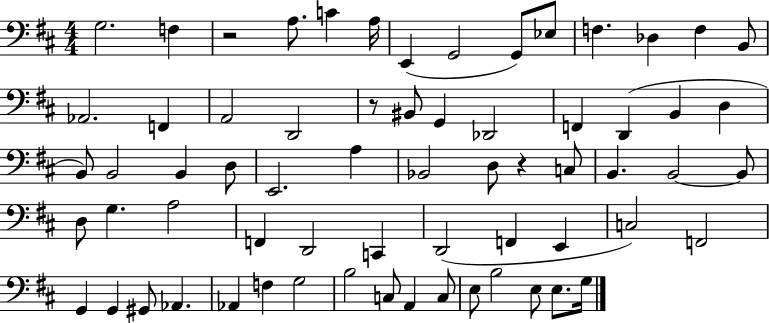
G3/h. F3/q R/h A3/e. C4/q A3/s E2/q G2/h G2/e Eb3/e F3/q. Db3/q F3/q B2/e Ab2/h. F2/q A2/h D2/h R/e B#2/e G2/q Db2/h F2/q D2/q B2/q D3/q B2/e B2/h B2/q D3/e E2/h. A3/q Bb2/h D3/e R/q C3/e B2/q. B2/h B2/e D3/e G3/q. A3/h F2/q D2/h C2/q D2/h F2/q E2/q C3/h F2/h G2/q G2/q G#2/e Ab2/q. Ab2/q F3/q G3/h B3/h C3/e A2/q C3/e E3/e B3/h E3/e E3/e. G3/s